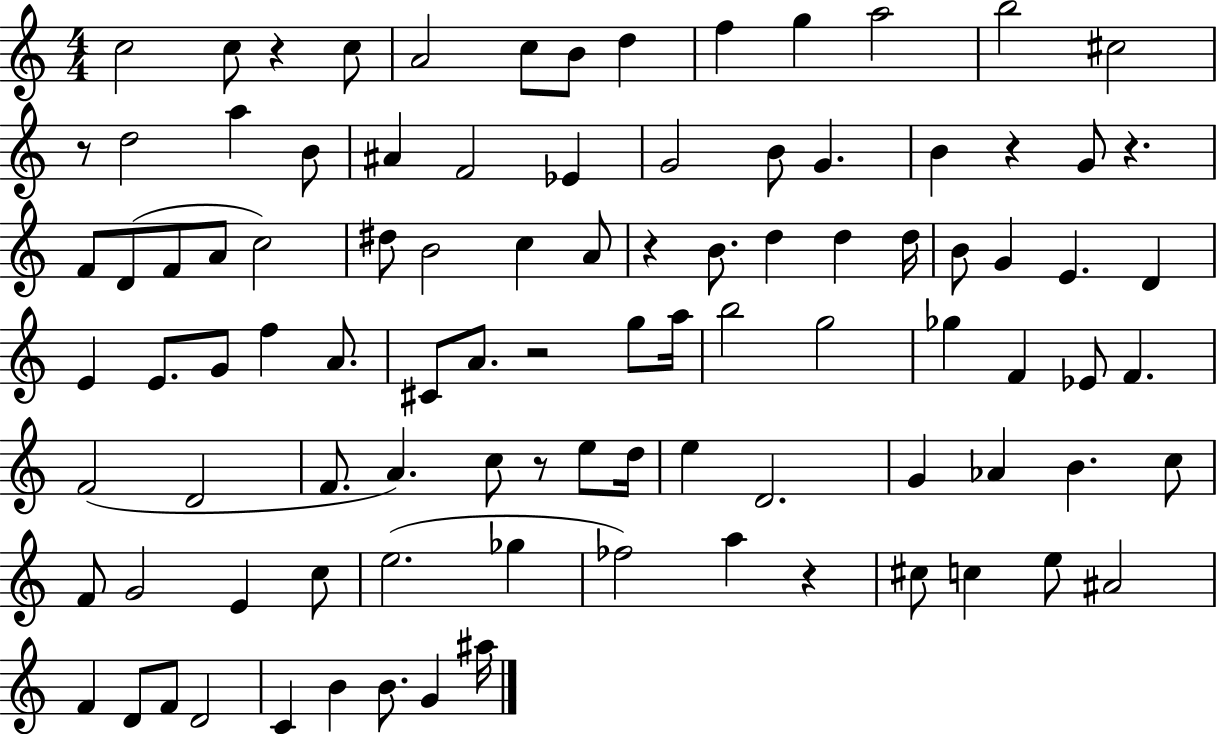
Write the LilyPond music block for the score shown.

{
  \clef treble
  \numericTimeSignature
  \time 4/4
  \key c \major
  c''2 c''8 r4 c''8 | a'2 c''8 b'8 d''4 | f''4 g''4 a''2 | b''2 cis''2 | \break r8 d''2 a''4 b'8 | ais'4 f'2 ees'4 | g'2 b'8 g'4. | b'4 r4 g'8 r4. | \break f'8 d'8( f'8 a'8 c''2) | dis''8 b'2 c''4 a'8 | r4 b'8. d''4 d''4 d''16 | b'8 g'4 e'4. d'4 | \break e'4 e'8. g'8 f''4 a'8. | cis'8 a'8. r2 g''8 a''16 | b''2 g''2 | ges''4 f'4 ees'8 f'4. | \break f'2( d'2 | f'8. a'4.) c''8 r8 e''8 d''16 | e''4 d'2. | g'4 aes'4 b'4. c''8 | \break f'8 g'2 e'4 c''8 | e''2.( ges''4 | fes''2) a''4 r4 | cis''8 c''4 e''8 ais'2 | \break f'4 d'8 f'8 d'2 | c'4 b'4 b'8. g'4 ais''16 | \bar "|."
}